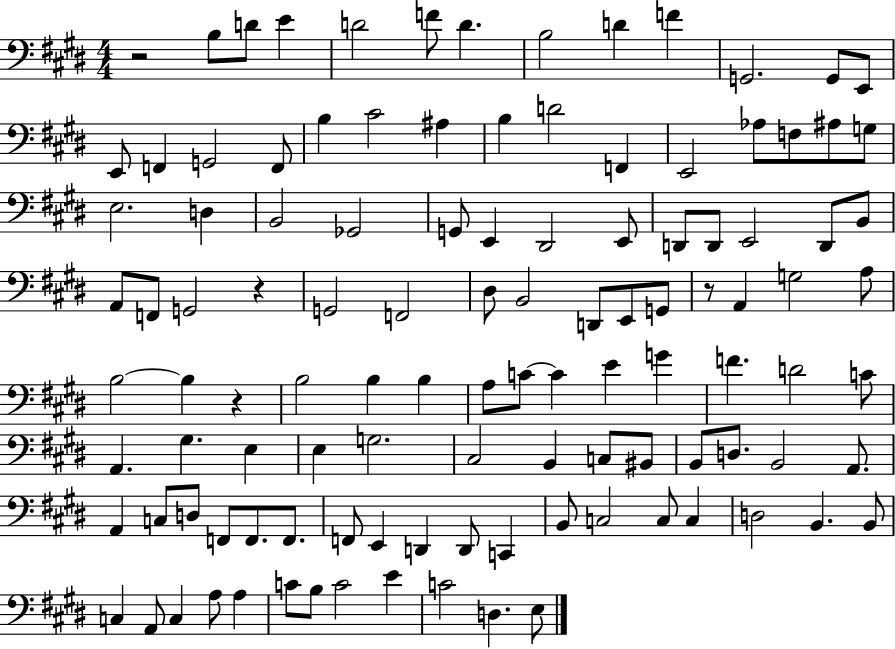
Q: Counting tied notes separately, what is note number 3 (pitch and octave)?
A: E4